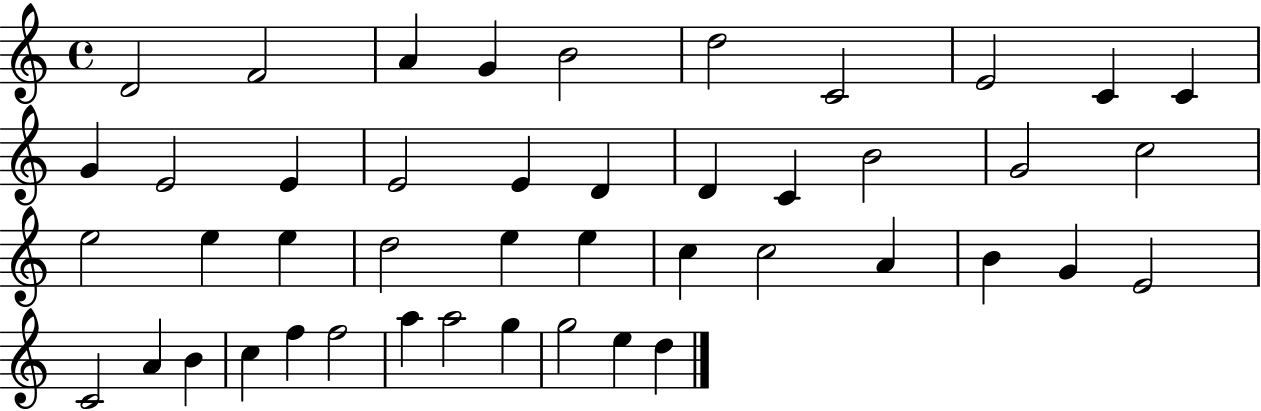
{
  \clef treble
  \time 4/4
  \defaultTimeSignature
  \key c \major
  d'2 f'2 | a'4 g'4 b'2 | d''2 c'2 | e'2 c'4 c'4 | \break g'4 e'2 e'4 | e'2 e'4 d'4 | d'4 c'4 b'2 | g'2 c''2 | \break e''2 e''4 e''4 | d''2 e''4 e''4 | c''4 c''2 a'4 | b'4 g'4 e'2 | \break c'2 a'4 b'4 | c''4 f''4 f''2 | a''4 a''2 g''4 | g''2 e''4 d''4 | \break \bar "|."
}